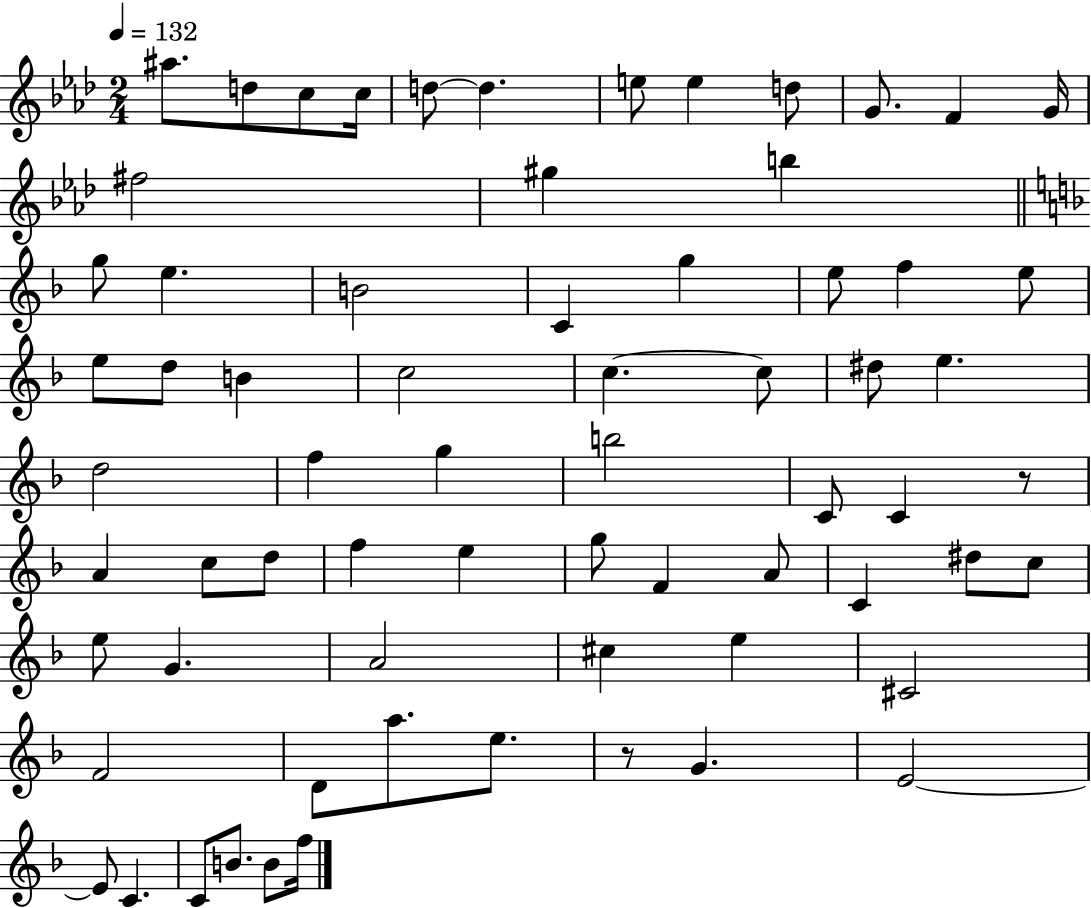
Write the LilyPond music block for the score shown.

{
  \clef treble
  \numericTimeSignature
  \time 2/4
  \key aes \major
  \tempo 4 = 132
  ais''8. d''8 c''8 c''16 | d''8~ d''4. | e''8 e''4 d''8 | g'8. f'4 g'16 | \break fis''2 | gis''4 b''4 | \bar "||" \break \key d \minor g''8 e''4. | b'2 | c'4 g''4 | e''8 f''4 e''8 | \break e''8 d''8 b'4 | c''2 | c''4.~ c''8 | dis''8 e''4. | \break d''2 | f''4 g''4 | b''2 | c'8 c'4 r8 | \break a'4 c''8 d''8 | f''4 e''4 | g''8 f'4 a'8 | c'4 dis''8 c''8 | \break e''8 g'4. | a'2 | cis''4 e''4 | cis'2 | \break f'2 | d'8 a''8. e''8. | r8 g'4. | e'2~ | \break e'8 c'4. | c'8 b'8. b'8 f''16 | \bar "|."
}